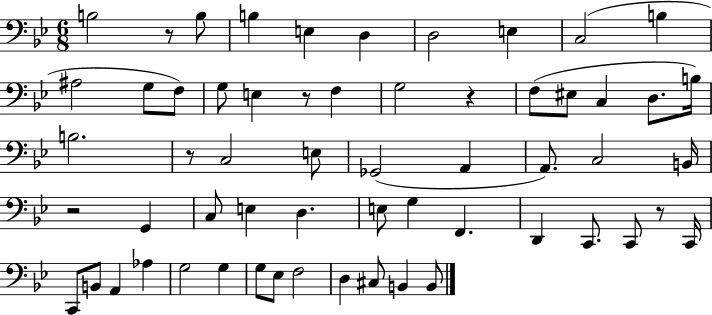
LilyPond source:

{
  \clef bass
  \numericTimeSignature
  \time 6/8
  \key bes \major
  b2 r8 b8 | b4 e4 d4 | d2 e4 | c2( b4 | \break ais2 g8 f8) | g8 e4 r8 f4 | g2 r4 | f8( eis8 c4 d8. b16) | \break b2. | r8 c2 e8 | ges,2( a,4 | a,8.) c2 b,16 | \break r2 g,4 | c8 e4 d4. | e8 g4 f,4. | d,4 c,8. c,8 r8 c,16 | \break c,8 b,8 a,4 aes4 | g2 g4 | g8 ees8 f2 | d4 cis8 b,4 b,8 | \break \bar "|."
}